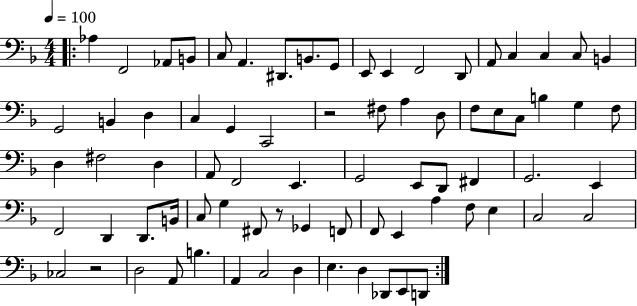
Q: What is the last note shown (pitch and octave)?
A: D2